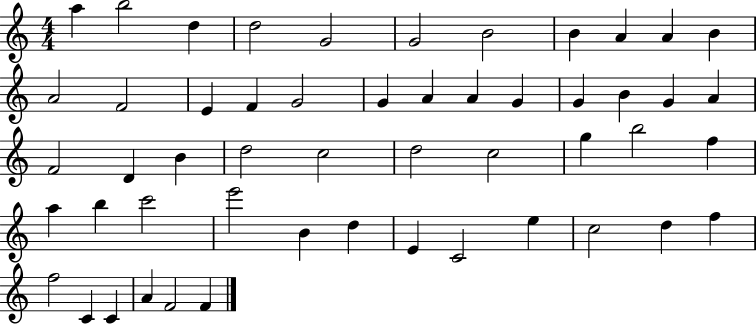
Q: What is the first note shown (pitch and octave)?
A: A5